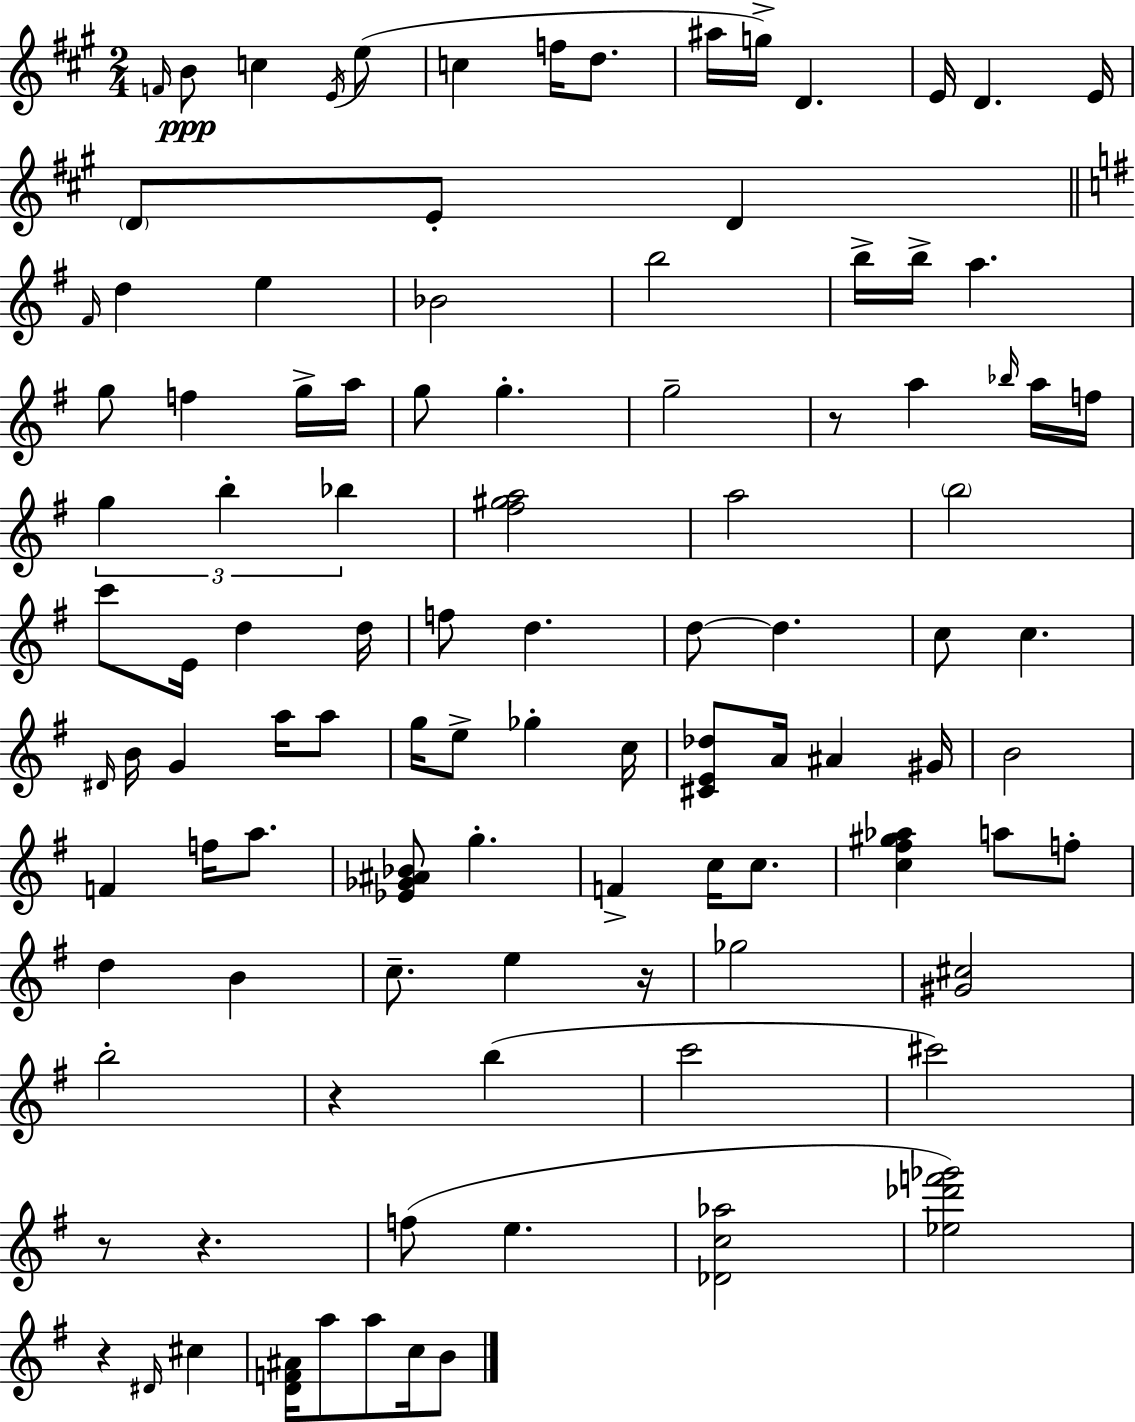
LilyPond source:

{
  \clef treble
  \numericTimeSignature
  \time 2/4
  \key a \major
  \grace { f'16 }\ppp b'8 c''4 \acciaccatura { e'16 } e''8( | c''4 f''16 d''8. | ais''16 g''16->) d'4. | e'16 d'4. e'16 | \break \parenthesize d'8 e'8-. d'4 | \bar "||" \break \key g \major \grace { fis'16 } d''4 e''4 | bes'2 | b''2 | b''16-> b''16-> a''4. | \break g''8 f''4 g''16-> a''16 | g''8 g''4.-. | g''2-- | r8 a''4 \grace { bes''16 } a''16 f''16 | \break \tuplet 3/2 { g''4 b''4-. bes''4 } | <fis'' gis'' a''>2 | a''2 | \parenthesize b''2 | \break c'''8 e'16 d''4 d''16 | f''8 d''4. | d''8~ d''4. | c''8 c''4. | \break \grace { dis'16 } b'16 g'4 a''16 a''8 | g''16 e''8-> ges''4-. c''16 | <cis' e' des''>8 a'16 ais'4 gis'16 | b'2 | \break f'4 f''16 a''8. | <ees' ges' ais' bes'>8 g''4.-. | f'4-> c''16 c''8. | <c'' fis'' gis'' aes''>4 a''8 f''8-. | \break d''4 b'4 | c''8.-- e''4 r16 | ges''2 | <gis' cis''>2 | \break b''2-. | r4 b''4( | c'''2 | cis'''2) | \break r8 r4. | f''8( e''4. | <des' c'' aes''>2 | <ees'' des''' f''' ges'''>2) | \break r4 \grace { dis'16 } cis''4 | <d' f' ais'>16 a''8 a''8 c''16 b'8 | \bar "|."
}